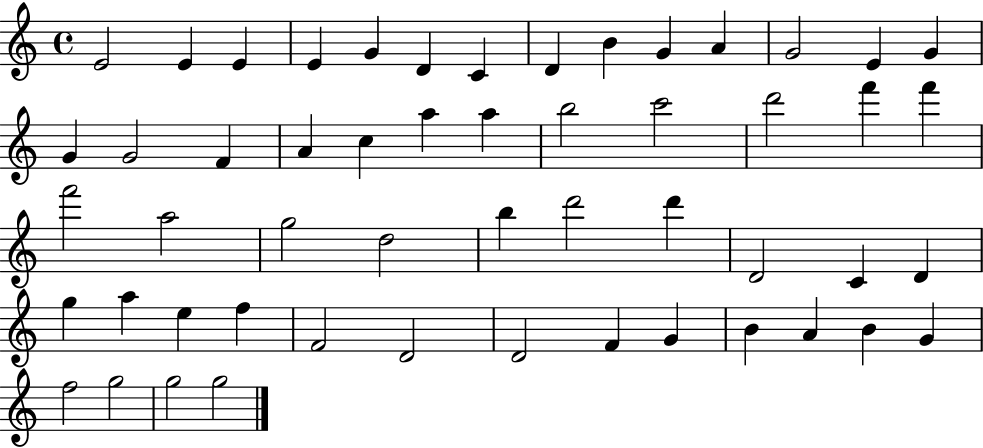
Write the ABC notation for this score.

X:1
T:
M:C
L:1/8
K:C
E4 E2 E2 | E2 G2 D2 C2 | D2 B2 G2 A2 | G4 E2 G2 |
G2 G4 F2 | A2 c2 a2 a2 | b4 c'4 | d'4 f'2 f'2 |
f'4 a4 | g4 d4 | b2 d'4 d'2 | D4 C2 D2 |
g2 a2 e2 f2 | F4 D4 | D4 F2 G2 | B2 A2 B2 G2 |
f4 g4 | g4 g4 |]